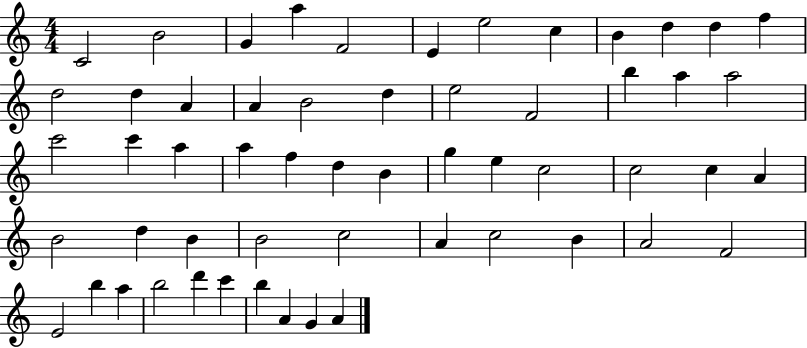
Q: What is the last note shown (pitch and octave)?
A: A4